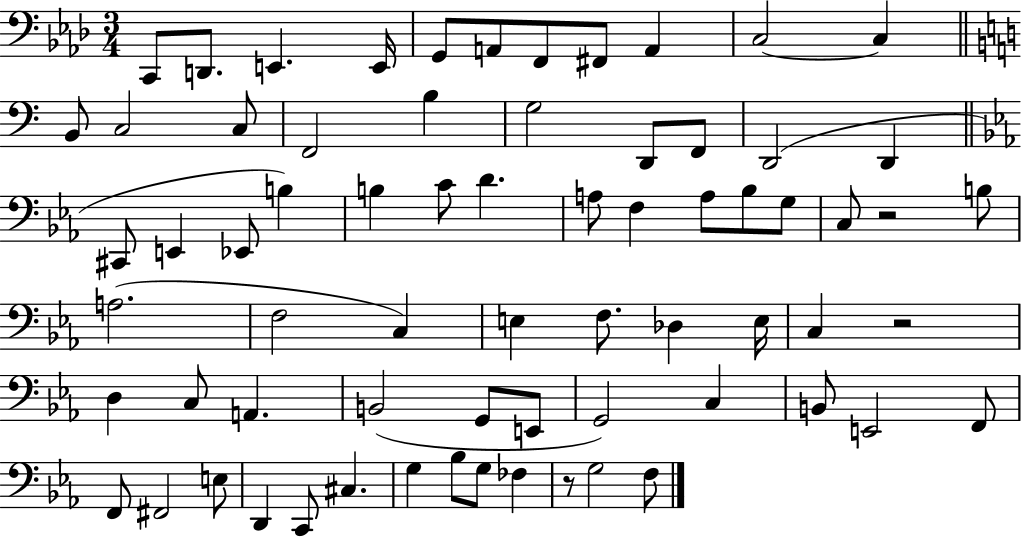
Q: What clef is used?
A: bass